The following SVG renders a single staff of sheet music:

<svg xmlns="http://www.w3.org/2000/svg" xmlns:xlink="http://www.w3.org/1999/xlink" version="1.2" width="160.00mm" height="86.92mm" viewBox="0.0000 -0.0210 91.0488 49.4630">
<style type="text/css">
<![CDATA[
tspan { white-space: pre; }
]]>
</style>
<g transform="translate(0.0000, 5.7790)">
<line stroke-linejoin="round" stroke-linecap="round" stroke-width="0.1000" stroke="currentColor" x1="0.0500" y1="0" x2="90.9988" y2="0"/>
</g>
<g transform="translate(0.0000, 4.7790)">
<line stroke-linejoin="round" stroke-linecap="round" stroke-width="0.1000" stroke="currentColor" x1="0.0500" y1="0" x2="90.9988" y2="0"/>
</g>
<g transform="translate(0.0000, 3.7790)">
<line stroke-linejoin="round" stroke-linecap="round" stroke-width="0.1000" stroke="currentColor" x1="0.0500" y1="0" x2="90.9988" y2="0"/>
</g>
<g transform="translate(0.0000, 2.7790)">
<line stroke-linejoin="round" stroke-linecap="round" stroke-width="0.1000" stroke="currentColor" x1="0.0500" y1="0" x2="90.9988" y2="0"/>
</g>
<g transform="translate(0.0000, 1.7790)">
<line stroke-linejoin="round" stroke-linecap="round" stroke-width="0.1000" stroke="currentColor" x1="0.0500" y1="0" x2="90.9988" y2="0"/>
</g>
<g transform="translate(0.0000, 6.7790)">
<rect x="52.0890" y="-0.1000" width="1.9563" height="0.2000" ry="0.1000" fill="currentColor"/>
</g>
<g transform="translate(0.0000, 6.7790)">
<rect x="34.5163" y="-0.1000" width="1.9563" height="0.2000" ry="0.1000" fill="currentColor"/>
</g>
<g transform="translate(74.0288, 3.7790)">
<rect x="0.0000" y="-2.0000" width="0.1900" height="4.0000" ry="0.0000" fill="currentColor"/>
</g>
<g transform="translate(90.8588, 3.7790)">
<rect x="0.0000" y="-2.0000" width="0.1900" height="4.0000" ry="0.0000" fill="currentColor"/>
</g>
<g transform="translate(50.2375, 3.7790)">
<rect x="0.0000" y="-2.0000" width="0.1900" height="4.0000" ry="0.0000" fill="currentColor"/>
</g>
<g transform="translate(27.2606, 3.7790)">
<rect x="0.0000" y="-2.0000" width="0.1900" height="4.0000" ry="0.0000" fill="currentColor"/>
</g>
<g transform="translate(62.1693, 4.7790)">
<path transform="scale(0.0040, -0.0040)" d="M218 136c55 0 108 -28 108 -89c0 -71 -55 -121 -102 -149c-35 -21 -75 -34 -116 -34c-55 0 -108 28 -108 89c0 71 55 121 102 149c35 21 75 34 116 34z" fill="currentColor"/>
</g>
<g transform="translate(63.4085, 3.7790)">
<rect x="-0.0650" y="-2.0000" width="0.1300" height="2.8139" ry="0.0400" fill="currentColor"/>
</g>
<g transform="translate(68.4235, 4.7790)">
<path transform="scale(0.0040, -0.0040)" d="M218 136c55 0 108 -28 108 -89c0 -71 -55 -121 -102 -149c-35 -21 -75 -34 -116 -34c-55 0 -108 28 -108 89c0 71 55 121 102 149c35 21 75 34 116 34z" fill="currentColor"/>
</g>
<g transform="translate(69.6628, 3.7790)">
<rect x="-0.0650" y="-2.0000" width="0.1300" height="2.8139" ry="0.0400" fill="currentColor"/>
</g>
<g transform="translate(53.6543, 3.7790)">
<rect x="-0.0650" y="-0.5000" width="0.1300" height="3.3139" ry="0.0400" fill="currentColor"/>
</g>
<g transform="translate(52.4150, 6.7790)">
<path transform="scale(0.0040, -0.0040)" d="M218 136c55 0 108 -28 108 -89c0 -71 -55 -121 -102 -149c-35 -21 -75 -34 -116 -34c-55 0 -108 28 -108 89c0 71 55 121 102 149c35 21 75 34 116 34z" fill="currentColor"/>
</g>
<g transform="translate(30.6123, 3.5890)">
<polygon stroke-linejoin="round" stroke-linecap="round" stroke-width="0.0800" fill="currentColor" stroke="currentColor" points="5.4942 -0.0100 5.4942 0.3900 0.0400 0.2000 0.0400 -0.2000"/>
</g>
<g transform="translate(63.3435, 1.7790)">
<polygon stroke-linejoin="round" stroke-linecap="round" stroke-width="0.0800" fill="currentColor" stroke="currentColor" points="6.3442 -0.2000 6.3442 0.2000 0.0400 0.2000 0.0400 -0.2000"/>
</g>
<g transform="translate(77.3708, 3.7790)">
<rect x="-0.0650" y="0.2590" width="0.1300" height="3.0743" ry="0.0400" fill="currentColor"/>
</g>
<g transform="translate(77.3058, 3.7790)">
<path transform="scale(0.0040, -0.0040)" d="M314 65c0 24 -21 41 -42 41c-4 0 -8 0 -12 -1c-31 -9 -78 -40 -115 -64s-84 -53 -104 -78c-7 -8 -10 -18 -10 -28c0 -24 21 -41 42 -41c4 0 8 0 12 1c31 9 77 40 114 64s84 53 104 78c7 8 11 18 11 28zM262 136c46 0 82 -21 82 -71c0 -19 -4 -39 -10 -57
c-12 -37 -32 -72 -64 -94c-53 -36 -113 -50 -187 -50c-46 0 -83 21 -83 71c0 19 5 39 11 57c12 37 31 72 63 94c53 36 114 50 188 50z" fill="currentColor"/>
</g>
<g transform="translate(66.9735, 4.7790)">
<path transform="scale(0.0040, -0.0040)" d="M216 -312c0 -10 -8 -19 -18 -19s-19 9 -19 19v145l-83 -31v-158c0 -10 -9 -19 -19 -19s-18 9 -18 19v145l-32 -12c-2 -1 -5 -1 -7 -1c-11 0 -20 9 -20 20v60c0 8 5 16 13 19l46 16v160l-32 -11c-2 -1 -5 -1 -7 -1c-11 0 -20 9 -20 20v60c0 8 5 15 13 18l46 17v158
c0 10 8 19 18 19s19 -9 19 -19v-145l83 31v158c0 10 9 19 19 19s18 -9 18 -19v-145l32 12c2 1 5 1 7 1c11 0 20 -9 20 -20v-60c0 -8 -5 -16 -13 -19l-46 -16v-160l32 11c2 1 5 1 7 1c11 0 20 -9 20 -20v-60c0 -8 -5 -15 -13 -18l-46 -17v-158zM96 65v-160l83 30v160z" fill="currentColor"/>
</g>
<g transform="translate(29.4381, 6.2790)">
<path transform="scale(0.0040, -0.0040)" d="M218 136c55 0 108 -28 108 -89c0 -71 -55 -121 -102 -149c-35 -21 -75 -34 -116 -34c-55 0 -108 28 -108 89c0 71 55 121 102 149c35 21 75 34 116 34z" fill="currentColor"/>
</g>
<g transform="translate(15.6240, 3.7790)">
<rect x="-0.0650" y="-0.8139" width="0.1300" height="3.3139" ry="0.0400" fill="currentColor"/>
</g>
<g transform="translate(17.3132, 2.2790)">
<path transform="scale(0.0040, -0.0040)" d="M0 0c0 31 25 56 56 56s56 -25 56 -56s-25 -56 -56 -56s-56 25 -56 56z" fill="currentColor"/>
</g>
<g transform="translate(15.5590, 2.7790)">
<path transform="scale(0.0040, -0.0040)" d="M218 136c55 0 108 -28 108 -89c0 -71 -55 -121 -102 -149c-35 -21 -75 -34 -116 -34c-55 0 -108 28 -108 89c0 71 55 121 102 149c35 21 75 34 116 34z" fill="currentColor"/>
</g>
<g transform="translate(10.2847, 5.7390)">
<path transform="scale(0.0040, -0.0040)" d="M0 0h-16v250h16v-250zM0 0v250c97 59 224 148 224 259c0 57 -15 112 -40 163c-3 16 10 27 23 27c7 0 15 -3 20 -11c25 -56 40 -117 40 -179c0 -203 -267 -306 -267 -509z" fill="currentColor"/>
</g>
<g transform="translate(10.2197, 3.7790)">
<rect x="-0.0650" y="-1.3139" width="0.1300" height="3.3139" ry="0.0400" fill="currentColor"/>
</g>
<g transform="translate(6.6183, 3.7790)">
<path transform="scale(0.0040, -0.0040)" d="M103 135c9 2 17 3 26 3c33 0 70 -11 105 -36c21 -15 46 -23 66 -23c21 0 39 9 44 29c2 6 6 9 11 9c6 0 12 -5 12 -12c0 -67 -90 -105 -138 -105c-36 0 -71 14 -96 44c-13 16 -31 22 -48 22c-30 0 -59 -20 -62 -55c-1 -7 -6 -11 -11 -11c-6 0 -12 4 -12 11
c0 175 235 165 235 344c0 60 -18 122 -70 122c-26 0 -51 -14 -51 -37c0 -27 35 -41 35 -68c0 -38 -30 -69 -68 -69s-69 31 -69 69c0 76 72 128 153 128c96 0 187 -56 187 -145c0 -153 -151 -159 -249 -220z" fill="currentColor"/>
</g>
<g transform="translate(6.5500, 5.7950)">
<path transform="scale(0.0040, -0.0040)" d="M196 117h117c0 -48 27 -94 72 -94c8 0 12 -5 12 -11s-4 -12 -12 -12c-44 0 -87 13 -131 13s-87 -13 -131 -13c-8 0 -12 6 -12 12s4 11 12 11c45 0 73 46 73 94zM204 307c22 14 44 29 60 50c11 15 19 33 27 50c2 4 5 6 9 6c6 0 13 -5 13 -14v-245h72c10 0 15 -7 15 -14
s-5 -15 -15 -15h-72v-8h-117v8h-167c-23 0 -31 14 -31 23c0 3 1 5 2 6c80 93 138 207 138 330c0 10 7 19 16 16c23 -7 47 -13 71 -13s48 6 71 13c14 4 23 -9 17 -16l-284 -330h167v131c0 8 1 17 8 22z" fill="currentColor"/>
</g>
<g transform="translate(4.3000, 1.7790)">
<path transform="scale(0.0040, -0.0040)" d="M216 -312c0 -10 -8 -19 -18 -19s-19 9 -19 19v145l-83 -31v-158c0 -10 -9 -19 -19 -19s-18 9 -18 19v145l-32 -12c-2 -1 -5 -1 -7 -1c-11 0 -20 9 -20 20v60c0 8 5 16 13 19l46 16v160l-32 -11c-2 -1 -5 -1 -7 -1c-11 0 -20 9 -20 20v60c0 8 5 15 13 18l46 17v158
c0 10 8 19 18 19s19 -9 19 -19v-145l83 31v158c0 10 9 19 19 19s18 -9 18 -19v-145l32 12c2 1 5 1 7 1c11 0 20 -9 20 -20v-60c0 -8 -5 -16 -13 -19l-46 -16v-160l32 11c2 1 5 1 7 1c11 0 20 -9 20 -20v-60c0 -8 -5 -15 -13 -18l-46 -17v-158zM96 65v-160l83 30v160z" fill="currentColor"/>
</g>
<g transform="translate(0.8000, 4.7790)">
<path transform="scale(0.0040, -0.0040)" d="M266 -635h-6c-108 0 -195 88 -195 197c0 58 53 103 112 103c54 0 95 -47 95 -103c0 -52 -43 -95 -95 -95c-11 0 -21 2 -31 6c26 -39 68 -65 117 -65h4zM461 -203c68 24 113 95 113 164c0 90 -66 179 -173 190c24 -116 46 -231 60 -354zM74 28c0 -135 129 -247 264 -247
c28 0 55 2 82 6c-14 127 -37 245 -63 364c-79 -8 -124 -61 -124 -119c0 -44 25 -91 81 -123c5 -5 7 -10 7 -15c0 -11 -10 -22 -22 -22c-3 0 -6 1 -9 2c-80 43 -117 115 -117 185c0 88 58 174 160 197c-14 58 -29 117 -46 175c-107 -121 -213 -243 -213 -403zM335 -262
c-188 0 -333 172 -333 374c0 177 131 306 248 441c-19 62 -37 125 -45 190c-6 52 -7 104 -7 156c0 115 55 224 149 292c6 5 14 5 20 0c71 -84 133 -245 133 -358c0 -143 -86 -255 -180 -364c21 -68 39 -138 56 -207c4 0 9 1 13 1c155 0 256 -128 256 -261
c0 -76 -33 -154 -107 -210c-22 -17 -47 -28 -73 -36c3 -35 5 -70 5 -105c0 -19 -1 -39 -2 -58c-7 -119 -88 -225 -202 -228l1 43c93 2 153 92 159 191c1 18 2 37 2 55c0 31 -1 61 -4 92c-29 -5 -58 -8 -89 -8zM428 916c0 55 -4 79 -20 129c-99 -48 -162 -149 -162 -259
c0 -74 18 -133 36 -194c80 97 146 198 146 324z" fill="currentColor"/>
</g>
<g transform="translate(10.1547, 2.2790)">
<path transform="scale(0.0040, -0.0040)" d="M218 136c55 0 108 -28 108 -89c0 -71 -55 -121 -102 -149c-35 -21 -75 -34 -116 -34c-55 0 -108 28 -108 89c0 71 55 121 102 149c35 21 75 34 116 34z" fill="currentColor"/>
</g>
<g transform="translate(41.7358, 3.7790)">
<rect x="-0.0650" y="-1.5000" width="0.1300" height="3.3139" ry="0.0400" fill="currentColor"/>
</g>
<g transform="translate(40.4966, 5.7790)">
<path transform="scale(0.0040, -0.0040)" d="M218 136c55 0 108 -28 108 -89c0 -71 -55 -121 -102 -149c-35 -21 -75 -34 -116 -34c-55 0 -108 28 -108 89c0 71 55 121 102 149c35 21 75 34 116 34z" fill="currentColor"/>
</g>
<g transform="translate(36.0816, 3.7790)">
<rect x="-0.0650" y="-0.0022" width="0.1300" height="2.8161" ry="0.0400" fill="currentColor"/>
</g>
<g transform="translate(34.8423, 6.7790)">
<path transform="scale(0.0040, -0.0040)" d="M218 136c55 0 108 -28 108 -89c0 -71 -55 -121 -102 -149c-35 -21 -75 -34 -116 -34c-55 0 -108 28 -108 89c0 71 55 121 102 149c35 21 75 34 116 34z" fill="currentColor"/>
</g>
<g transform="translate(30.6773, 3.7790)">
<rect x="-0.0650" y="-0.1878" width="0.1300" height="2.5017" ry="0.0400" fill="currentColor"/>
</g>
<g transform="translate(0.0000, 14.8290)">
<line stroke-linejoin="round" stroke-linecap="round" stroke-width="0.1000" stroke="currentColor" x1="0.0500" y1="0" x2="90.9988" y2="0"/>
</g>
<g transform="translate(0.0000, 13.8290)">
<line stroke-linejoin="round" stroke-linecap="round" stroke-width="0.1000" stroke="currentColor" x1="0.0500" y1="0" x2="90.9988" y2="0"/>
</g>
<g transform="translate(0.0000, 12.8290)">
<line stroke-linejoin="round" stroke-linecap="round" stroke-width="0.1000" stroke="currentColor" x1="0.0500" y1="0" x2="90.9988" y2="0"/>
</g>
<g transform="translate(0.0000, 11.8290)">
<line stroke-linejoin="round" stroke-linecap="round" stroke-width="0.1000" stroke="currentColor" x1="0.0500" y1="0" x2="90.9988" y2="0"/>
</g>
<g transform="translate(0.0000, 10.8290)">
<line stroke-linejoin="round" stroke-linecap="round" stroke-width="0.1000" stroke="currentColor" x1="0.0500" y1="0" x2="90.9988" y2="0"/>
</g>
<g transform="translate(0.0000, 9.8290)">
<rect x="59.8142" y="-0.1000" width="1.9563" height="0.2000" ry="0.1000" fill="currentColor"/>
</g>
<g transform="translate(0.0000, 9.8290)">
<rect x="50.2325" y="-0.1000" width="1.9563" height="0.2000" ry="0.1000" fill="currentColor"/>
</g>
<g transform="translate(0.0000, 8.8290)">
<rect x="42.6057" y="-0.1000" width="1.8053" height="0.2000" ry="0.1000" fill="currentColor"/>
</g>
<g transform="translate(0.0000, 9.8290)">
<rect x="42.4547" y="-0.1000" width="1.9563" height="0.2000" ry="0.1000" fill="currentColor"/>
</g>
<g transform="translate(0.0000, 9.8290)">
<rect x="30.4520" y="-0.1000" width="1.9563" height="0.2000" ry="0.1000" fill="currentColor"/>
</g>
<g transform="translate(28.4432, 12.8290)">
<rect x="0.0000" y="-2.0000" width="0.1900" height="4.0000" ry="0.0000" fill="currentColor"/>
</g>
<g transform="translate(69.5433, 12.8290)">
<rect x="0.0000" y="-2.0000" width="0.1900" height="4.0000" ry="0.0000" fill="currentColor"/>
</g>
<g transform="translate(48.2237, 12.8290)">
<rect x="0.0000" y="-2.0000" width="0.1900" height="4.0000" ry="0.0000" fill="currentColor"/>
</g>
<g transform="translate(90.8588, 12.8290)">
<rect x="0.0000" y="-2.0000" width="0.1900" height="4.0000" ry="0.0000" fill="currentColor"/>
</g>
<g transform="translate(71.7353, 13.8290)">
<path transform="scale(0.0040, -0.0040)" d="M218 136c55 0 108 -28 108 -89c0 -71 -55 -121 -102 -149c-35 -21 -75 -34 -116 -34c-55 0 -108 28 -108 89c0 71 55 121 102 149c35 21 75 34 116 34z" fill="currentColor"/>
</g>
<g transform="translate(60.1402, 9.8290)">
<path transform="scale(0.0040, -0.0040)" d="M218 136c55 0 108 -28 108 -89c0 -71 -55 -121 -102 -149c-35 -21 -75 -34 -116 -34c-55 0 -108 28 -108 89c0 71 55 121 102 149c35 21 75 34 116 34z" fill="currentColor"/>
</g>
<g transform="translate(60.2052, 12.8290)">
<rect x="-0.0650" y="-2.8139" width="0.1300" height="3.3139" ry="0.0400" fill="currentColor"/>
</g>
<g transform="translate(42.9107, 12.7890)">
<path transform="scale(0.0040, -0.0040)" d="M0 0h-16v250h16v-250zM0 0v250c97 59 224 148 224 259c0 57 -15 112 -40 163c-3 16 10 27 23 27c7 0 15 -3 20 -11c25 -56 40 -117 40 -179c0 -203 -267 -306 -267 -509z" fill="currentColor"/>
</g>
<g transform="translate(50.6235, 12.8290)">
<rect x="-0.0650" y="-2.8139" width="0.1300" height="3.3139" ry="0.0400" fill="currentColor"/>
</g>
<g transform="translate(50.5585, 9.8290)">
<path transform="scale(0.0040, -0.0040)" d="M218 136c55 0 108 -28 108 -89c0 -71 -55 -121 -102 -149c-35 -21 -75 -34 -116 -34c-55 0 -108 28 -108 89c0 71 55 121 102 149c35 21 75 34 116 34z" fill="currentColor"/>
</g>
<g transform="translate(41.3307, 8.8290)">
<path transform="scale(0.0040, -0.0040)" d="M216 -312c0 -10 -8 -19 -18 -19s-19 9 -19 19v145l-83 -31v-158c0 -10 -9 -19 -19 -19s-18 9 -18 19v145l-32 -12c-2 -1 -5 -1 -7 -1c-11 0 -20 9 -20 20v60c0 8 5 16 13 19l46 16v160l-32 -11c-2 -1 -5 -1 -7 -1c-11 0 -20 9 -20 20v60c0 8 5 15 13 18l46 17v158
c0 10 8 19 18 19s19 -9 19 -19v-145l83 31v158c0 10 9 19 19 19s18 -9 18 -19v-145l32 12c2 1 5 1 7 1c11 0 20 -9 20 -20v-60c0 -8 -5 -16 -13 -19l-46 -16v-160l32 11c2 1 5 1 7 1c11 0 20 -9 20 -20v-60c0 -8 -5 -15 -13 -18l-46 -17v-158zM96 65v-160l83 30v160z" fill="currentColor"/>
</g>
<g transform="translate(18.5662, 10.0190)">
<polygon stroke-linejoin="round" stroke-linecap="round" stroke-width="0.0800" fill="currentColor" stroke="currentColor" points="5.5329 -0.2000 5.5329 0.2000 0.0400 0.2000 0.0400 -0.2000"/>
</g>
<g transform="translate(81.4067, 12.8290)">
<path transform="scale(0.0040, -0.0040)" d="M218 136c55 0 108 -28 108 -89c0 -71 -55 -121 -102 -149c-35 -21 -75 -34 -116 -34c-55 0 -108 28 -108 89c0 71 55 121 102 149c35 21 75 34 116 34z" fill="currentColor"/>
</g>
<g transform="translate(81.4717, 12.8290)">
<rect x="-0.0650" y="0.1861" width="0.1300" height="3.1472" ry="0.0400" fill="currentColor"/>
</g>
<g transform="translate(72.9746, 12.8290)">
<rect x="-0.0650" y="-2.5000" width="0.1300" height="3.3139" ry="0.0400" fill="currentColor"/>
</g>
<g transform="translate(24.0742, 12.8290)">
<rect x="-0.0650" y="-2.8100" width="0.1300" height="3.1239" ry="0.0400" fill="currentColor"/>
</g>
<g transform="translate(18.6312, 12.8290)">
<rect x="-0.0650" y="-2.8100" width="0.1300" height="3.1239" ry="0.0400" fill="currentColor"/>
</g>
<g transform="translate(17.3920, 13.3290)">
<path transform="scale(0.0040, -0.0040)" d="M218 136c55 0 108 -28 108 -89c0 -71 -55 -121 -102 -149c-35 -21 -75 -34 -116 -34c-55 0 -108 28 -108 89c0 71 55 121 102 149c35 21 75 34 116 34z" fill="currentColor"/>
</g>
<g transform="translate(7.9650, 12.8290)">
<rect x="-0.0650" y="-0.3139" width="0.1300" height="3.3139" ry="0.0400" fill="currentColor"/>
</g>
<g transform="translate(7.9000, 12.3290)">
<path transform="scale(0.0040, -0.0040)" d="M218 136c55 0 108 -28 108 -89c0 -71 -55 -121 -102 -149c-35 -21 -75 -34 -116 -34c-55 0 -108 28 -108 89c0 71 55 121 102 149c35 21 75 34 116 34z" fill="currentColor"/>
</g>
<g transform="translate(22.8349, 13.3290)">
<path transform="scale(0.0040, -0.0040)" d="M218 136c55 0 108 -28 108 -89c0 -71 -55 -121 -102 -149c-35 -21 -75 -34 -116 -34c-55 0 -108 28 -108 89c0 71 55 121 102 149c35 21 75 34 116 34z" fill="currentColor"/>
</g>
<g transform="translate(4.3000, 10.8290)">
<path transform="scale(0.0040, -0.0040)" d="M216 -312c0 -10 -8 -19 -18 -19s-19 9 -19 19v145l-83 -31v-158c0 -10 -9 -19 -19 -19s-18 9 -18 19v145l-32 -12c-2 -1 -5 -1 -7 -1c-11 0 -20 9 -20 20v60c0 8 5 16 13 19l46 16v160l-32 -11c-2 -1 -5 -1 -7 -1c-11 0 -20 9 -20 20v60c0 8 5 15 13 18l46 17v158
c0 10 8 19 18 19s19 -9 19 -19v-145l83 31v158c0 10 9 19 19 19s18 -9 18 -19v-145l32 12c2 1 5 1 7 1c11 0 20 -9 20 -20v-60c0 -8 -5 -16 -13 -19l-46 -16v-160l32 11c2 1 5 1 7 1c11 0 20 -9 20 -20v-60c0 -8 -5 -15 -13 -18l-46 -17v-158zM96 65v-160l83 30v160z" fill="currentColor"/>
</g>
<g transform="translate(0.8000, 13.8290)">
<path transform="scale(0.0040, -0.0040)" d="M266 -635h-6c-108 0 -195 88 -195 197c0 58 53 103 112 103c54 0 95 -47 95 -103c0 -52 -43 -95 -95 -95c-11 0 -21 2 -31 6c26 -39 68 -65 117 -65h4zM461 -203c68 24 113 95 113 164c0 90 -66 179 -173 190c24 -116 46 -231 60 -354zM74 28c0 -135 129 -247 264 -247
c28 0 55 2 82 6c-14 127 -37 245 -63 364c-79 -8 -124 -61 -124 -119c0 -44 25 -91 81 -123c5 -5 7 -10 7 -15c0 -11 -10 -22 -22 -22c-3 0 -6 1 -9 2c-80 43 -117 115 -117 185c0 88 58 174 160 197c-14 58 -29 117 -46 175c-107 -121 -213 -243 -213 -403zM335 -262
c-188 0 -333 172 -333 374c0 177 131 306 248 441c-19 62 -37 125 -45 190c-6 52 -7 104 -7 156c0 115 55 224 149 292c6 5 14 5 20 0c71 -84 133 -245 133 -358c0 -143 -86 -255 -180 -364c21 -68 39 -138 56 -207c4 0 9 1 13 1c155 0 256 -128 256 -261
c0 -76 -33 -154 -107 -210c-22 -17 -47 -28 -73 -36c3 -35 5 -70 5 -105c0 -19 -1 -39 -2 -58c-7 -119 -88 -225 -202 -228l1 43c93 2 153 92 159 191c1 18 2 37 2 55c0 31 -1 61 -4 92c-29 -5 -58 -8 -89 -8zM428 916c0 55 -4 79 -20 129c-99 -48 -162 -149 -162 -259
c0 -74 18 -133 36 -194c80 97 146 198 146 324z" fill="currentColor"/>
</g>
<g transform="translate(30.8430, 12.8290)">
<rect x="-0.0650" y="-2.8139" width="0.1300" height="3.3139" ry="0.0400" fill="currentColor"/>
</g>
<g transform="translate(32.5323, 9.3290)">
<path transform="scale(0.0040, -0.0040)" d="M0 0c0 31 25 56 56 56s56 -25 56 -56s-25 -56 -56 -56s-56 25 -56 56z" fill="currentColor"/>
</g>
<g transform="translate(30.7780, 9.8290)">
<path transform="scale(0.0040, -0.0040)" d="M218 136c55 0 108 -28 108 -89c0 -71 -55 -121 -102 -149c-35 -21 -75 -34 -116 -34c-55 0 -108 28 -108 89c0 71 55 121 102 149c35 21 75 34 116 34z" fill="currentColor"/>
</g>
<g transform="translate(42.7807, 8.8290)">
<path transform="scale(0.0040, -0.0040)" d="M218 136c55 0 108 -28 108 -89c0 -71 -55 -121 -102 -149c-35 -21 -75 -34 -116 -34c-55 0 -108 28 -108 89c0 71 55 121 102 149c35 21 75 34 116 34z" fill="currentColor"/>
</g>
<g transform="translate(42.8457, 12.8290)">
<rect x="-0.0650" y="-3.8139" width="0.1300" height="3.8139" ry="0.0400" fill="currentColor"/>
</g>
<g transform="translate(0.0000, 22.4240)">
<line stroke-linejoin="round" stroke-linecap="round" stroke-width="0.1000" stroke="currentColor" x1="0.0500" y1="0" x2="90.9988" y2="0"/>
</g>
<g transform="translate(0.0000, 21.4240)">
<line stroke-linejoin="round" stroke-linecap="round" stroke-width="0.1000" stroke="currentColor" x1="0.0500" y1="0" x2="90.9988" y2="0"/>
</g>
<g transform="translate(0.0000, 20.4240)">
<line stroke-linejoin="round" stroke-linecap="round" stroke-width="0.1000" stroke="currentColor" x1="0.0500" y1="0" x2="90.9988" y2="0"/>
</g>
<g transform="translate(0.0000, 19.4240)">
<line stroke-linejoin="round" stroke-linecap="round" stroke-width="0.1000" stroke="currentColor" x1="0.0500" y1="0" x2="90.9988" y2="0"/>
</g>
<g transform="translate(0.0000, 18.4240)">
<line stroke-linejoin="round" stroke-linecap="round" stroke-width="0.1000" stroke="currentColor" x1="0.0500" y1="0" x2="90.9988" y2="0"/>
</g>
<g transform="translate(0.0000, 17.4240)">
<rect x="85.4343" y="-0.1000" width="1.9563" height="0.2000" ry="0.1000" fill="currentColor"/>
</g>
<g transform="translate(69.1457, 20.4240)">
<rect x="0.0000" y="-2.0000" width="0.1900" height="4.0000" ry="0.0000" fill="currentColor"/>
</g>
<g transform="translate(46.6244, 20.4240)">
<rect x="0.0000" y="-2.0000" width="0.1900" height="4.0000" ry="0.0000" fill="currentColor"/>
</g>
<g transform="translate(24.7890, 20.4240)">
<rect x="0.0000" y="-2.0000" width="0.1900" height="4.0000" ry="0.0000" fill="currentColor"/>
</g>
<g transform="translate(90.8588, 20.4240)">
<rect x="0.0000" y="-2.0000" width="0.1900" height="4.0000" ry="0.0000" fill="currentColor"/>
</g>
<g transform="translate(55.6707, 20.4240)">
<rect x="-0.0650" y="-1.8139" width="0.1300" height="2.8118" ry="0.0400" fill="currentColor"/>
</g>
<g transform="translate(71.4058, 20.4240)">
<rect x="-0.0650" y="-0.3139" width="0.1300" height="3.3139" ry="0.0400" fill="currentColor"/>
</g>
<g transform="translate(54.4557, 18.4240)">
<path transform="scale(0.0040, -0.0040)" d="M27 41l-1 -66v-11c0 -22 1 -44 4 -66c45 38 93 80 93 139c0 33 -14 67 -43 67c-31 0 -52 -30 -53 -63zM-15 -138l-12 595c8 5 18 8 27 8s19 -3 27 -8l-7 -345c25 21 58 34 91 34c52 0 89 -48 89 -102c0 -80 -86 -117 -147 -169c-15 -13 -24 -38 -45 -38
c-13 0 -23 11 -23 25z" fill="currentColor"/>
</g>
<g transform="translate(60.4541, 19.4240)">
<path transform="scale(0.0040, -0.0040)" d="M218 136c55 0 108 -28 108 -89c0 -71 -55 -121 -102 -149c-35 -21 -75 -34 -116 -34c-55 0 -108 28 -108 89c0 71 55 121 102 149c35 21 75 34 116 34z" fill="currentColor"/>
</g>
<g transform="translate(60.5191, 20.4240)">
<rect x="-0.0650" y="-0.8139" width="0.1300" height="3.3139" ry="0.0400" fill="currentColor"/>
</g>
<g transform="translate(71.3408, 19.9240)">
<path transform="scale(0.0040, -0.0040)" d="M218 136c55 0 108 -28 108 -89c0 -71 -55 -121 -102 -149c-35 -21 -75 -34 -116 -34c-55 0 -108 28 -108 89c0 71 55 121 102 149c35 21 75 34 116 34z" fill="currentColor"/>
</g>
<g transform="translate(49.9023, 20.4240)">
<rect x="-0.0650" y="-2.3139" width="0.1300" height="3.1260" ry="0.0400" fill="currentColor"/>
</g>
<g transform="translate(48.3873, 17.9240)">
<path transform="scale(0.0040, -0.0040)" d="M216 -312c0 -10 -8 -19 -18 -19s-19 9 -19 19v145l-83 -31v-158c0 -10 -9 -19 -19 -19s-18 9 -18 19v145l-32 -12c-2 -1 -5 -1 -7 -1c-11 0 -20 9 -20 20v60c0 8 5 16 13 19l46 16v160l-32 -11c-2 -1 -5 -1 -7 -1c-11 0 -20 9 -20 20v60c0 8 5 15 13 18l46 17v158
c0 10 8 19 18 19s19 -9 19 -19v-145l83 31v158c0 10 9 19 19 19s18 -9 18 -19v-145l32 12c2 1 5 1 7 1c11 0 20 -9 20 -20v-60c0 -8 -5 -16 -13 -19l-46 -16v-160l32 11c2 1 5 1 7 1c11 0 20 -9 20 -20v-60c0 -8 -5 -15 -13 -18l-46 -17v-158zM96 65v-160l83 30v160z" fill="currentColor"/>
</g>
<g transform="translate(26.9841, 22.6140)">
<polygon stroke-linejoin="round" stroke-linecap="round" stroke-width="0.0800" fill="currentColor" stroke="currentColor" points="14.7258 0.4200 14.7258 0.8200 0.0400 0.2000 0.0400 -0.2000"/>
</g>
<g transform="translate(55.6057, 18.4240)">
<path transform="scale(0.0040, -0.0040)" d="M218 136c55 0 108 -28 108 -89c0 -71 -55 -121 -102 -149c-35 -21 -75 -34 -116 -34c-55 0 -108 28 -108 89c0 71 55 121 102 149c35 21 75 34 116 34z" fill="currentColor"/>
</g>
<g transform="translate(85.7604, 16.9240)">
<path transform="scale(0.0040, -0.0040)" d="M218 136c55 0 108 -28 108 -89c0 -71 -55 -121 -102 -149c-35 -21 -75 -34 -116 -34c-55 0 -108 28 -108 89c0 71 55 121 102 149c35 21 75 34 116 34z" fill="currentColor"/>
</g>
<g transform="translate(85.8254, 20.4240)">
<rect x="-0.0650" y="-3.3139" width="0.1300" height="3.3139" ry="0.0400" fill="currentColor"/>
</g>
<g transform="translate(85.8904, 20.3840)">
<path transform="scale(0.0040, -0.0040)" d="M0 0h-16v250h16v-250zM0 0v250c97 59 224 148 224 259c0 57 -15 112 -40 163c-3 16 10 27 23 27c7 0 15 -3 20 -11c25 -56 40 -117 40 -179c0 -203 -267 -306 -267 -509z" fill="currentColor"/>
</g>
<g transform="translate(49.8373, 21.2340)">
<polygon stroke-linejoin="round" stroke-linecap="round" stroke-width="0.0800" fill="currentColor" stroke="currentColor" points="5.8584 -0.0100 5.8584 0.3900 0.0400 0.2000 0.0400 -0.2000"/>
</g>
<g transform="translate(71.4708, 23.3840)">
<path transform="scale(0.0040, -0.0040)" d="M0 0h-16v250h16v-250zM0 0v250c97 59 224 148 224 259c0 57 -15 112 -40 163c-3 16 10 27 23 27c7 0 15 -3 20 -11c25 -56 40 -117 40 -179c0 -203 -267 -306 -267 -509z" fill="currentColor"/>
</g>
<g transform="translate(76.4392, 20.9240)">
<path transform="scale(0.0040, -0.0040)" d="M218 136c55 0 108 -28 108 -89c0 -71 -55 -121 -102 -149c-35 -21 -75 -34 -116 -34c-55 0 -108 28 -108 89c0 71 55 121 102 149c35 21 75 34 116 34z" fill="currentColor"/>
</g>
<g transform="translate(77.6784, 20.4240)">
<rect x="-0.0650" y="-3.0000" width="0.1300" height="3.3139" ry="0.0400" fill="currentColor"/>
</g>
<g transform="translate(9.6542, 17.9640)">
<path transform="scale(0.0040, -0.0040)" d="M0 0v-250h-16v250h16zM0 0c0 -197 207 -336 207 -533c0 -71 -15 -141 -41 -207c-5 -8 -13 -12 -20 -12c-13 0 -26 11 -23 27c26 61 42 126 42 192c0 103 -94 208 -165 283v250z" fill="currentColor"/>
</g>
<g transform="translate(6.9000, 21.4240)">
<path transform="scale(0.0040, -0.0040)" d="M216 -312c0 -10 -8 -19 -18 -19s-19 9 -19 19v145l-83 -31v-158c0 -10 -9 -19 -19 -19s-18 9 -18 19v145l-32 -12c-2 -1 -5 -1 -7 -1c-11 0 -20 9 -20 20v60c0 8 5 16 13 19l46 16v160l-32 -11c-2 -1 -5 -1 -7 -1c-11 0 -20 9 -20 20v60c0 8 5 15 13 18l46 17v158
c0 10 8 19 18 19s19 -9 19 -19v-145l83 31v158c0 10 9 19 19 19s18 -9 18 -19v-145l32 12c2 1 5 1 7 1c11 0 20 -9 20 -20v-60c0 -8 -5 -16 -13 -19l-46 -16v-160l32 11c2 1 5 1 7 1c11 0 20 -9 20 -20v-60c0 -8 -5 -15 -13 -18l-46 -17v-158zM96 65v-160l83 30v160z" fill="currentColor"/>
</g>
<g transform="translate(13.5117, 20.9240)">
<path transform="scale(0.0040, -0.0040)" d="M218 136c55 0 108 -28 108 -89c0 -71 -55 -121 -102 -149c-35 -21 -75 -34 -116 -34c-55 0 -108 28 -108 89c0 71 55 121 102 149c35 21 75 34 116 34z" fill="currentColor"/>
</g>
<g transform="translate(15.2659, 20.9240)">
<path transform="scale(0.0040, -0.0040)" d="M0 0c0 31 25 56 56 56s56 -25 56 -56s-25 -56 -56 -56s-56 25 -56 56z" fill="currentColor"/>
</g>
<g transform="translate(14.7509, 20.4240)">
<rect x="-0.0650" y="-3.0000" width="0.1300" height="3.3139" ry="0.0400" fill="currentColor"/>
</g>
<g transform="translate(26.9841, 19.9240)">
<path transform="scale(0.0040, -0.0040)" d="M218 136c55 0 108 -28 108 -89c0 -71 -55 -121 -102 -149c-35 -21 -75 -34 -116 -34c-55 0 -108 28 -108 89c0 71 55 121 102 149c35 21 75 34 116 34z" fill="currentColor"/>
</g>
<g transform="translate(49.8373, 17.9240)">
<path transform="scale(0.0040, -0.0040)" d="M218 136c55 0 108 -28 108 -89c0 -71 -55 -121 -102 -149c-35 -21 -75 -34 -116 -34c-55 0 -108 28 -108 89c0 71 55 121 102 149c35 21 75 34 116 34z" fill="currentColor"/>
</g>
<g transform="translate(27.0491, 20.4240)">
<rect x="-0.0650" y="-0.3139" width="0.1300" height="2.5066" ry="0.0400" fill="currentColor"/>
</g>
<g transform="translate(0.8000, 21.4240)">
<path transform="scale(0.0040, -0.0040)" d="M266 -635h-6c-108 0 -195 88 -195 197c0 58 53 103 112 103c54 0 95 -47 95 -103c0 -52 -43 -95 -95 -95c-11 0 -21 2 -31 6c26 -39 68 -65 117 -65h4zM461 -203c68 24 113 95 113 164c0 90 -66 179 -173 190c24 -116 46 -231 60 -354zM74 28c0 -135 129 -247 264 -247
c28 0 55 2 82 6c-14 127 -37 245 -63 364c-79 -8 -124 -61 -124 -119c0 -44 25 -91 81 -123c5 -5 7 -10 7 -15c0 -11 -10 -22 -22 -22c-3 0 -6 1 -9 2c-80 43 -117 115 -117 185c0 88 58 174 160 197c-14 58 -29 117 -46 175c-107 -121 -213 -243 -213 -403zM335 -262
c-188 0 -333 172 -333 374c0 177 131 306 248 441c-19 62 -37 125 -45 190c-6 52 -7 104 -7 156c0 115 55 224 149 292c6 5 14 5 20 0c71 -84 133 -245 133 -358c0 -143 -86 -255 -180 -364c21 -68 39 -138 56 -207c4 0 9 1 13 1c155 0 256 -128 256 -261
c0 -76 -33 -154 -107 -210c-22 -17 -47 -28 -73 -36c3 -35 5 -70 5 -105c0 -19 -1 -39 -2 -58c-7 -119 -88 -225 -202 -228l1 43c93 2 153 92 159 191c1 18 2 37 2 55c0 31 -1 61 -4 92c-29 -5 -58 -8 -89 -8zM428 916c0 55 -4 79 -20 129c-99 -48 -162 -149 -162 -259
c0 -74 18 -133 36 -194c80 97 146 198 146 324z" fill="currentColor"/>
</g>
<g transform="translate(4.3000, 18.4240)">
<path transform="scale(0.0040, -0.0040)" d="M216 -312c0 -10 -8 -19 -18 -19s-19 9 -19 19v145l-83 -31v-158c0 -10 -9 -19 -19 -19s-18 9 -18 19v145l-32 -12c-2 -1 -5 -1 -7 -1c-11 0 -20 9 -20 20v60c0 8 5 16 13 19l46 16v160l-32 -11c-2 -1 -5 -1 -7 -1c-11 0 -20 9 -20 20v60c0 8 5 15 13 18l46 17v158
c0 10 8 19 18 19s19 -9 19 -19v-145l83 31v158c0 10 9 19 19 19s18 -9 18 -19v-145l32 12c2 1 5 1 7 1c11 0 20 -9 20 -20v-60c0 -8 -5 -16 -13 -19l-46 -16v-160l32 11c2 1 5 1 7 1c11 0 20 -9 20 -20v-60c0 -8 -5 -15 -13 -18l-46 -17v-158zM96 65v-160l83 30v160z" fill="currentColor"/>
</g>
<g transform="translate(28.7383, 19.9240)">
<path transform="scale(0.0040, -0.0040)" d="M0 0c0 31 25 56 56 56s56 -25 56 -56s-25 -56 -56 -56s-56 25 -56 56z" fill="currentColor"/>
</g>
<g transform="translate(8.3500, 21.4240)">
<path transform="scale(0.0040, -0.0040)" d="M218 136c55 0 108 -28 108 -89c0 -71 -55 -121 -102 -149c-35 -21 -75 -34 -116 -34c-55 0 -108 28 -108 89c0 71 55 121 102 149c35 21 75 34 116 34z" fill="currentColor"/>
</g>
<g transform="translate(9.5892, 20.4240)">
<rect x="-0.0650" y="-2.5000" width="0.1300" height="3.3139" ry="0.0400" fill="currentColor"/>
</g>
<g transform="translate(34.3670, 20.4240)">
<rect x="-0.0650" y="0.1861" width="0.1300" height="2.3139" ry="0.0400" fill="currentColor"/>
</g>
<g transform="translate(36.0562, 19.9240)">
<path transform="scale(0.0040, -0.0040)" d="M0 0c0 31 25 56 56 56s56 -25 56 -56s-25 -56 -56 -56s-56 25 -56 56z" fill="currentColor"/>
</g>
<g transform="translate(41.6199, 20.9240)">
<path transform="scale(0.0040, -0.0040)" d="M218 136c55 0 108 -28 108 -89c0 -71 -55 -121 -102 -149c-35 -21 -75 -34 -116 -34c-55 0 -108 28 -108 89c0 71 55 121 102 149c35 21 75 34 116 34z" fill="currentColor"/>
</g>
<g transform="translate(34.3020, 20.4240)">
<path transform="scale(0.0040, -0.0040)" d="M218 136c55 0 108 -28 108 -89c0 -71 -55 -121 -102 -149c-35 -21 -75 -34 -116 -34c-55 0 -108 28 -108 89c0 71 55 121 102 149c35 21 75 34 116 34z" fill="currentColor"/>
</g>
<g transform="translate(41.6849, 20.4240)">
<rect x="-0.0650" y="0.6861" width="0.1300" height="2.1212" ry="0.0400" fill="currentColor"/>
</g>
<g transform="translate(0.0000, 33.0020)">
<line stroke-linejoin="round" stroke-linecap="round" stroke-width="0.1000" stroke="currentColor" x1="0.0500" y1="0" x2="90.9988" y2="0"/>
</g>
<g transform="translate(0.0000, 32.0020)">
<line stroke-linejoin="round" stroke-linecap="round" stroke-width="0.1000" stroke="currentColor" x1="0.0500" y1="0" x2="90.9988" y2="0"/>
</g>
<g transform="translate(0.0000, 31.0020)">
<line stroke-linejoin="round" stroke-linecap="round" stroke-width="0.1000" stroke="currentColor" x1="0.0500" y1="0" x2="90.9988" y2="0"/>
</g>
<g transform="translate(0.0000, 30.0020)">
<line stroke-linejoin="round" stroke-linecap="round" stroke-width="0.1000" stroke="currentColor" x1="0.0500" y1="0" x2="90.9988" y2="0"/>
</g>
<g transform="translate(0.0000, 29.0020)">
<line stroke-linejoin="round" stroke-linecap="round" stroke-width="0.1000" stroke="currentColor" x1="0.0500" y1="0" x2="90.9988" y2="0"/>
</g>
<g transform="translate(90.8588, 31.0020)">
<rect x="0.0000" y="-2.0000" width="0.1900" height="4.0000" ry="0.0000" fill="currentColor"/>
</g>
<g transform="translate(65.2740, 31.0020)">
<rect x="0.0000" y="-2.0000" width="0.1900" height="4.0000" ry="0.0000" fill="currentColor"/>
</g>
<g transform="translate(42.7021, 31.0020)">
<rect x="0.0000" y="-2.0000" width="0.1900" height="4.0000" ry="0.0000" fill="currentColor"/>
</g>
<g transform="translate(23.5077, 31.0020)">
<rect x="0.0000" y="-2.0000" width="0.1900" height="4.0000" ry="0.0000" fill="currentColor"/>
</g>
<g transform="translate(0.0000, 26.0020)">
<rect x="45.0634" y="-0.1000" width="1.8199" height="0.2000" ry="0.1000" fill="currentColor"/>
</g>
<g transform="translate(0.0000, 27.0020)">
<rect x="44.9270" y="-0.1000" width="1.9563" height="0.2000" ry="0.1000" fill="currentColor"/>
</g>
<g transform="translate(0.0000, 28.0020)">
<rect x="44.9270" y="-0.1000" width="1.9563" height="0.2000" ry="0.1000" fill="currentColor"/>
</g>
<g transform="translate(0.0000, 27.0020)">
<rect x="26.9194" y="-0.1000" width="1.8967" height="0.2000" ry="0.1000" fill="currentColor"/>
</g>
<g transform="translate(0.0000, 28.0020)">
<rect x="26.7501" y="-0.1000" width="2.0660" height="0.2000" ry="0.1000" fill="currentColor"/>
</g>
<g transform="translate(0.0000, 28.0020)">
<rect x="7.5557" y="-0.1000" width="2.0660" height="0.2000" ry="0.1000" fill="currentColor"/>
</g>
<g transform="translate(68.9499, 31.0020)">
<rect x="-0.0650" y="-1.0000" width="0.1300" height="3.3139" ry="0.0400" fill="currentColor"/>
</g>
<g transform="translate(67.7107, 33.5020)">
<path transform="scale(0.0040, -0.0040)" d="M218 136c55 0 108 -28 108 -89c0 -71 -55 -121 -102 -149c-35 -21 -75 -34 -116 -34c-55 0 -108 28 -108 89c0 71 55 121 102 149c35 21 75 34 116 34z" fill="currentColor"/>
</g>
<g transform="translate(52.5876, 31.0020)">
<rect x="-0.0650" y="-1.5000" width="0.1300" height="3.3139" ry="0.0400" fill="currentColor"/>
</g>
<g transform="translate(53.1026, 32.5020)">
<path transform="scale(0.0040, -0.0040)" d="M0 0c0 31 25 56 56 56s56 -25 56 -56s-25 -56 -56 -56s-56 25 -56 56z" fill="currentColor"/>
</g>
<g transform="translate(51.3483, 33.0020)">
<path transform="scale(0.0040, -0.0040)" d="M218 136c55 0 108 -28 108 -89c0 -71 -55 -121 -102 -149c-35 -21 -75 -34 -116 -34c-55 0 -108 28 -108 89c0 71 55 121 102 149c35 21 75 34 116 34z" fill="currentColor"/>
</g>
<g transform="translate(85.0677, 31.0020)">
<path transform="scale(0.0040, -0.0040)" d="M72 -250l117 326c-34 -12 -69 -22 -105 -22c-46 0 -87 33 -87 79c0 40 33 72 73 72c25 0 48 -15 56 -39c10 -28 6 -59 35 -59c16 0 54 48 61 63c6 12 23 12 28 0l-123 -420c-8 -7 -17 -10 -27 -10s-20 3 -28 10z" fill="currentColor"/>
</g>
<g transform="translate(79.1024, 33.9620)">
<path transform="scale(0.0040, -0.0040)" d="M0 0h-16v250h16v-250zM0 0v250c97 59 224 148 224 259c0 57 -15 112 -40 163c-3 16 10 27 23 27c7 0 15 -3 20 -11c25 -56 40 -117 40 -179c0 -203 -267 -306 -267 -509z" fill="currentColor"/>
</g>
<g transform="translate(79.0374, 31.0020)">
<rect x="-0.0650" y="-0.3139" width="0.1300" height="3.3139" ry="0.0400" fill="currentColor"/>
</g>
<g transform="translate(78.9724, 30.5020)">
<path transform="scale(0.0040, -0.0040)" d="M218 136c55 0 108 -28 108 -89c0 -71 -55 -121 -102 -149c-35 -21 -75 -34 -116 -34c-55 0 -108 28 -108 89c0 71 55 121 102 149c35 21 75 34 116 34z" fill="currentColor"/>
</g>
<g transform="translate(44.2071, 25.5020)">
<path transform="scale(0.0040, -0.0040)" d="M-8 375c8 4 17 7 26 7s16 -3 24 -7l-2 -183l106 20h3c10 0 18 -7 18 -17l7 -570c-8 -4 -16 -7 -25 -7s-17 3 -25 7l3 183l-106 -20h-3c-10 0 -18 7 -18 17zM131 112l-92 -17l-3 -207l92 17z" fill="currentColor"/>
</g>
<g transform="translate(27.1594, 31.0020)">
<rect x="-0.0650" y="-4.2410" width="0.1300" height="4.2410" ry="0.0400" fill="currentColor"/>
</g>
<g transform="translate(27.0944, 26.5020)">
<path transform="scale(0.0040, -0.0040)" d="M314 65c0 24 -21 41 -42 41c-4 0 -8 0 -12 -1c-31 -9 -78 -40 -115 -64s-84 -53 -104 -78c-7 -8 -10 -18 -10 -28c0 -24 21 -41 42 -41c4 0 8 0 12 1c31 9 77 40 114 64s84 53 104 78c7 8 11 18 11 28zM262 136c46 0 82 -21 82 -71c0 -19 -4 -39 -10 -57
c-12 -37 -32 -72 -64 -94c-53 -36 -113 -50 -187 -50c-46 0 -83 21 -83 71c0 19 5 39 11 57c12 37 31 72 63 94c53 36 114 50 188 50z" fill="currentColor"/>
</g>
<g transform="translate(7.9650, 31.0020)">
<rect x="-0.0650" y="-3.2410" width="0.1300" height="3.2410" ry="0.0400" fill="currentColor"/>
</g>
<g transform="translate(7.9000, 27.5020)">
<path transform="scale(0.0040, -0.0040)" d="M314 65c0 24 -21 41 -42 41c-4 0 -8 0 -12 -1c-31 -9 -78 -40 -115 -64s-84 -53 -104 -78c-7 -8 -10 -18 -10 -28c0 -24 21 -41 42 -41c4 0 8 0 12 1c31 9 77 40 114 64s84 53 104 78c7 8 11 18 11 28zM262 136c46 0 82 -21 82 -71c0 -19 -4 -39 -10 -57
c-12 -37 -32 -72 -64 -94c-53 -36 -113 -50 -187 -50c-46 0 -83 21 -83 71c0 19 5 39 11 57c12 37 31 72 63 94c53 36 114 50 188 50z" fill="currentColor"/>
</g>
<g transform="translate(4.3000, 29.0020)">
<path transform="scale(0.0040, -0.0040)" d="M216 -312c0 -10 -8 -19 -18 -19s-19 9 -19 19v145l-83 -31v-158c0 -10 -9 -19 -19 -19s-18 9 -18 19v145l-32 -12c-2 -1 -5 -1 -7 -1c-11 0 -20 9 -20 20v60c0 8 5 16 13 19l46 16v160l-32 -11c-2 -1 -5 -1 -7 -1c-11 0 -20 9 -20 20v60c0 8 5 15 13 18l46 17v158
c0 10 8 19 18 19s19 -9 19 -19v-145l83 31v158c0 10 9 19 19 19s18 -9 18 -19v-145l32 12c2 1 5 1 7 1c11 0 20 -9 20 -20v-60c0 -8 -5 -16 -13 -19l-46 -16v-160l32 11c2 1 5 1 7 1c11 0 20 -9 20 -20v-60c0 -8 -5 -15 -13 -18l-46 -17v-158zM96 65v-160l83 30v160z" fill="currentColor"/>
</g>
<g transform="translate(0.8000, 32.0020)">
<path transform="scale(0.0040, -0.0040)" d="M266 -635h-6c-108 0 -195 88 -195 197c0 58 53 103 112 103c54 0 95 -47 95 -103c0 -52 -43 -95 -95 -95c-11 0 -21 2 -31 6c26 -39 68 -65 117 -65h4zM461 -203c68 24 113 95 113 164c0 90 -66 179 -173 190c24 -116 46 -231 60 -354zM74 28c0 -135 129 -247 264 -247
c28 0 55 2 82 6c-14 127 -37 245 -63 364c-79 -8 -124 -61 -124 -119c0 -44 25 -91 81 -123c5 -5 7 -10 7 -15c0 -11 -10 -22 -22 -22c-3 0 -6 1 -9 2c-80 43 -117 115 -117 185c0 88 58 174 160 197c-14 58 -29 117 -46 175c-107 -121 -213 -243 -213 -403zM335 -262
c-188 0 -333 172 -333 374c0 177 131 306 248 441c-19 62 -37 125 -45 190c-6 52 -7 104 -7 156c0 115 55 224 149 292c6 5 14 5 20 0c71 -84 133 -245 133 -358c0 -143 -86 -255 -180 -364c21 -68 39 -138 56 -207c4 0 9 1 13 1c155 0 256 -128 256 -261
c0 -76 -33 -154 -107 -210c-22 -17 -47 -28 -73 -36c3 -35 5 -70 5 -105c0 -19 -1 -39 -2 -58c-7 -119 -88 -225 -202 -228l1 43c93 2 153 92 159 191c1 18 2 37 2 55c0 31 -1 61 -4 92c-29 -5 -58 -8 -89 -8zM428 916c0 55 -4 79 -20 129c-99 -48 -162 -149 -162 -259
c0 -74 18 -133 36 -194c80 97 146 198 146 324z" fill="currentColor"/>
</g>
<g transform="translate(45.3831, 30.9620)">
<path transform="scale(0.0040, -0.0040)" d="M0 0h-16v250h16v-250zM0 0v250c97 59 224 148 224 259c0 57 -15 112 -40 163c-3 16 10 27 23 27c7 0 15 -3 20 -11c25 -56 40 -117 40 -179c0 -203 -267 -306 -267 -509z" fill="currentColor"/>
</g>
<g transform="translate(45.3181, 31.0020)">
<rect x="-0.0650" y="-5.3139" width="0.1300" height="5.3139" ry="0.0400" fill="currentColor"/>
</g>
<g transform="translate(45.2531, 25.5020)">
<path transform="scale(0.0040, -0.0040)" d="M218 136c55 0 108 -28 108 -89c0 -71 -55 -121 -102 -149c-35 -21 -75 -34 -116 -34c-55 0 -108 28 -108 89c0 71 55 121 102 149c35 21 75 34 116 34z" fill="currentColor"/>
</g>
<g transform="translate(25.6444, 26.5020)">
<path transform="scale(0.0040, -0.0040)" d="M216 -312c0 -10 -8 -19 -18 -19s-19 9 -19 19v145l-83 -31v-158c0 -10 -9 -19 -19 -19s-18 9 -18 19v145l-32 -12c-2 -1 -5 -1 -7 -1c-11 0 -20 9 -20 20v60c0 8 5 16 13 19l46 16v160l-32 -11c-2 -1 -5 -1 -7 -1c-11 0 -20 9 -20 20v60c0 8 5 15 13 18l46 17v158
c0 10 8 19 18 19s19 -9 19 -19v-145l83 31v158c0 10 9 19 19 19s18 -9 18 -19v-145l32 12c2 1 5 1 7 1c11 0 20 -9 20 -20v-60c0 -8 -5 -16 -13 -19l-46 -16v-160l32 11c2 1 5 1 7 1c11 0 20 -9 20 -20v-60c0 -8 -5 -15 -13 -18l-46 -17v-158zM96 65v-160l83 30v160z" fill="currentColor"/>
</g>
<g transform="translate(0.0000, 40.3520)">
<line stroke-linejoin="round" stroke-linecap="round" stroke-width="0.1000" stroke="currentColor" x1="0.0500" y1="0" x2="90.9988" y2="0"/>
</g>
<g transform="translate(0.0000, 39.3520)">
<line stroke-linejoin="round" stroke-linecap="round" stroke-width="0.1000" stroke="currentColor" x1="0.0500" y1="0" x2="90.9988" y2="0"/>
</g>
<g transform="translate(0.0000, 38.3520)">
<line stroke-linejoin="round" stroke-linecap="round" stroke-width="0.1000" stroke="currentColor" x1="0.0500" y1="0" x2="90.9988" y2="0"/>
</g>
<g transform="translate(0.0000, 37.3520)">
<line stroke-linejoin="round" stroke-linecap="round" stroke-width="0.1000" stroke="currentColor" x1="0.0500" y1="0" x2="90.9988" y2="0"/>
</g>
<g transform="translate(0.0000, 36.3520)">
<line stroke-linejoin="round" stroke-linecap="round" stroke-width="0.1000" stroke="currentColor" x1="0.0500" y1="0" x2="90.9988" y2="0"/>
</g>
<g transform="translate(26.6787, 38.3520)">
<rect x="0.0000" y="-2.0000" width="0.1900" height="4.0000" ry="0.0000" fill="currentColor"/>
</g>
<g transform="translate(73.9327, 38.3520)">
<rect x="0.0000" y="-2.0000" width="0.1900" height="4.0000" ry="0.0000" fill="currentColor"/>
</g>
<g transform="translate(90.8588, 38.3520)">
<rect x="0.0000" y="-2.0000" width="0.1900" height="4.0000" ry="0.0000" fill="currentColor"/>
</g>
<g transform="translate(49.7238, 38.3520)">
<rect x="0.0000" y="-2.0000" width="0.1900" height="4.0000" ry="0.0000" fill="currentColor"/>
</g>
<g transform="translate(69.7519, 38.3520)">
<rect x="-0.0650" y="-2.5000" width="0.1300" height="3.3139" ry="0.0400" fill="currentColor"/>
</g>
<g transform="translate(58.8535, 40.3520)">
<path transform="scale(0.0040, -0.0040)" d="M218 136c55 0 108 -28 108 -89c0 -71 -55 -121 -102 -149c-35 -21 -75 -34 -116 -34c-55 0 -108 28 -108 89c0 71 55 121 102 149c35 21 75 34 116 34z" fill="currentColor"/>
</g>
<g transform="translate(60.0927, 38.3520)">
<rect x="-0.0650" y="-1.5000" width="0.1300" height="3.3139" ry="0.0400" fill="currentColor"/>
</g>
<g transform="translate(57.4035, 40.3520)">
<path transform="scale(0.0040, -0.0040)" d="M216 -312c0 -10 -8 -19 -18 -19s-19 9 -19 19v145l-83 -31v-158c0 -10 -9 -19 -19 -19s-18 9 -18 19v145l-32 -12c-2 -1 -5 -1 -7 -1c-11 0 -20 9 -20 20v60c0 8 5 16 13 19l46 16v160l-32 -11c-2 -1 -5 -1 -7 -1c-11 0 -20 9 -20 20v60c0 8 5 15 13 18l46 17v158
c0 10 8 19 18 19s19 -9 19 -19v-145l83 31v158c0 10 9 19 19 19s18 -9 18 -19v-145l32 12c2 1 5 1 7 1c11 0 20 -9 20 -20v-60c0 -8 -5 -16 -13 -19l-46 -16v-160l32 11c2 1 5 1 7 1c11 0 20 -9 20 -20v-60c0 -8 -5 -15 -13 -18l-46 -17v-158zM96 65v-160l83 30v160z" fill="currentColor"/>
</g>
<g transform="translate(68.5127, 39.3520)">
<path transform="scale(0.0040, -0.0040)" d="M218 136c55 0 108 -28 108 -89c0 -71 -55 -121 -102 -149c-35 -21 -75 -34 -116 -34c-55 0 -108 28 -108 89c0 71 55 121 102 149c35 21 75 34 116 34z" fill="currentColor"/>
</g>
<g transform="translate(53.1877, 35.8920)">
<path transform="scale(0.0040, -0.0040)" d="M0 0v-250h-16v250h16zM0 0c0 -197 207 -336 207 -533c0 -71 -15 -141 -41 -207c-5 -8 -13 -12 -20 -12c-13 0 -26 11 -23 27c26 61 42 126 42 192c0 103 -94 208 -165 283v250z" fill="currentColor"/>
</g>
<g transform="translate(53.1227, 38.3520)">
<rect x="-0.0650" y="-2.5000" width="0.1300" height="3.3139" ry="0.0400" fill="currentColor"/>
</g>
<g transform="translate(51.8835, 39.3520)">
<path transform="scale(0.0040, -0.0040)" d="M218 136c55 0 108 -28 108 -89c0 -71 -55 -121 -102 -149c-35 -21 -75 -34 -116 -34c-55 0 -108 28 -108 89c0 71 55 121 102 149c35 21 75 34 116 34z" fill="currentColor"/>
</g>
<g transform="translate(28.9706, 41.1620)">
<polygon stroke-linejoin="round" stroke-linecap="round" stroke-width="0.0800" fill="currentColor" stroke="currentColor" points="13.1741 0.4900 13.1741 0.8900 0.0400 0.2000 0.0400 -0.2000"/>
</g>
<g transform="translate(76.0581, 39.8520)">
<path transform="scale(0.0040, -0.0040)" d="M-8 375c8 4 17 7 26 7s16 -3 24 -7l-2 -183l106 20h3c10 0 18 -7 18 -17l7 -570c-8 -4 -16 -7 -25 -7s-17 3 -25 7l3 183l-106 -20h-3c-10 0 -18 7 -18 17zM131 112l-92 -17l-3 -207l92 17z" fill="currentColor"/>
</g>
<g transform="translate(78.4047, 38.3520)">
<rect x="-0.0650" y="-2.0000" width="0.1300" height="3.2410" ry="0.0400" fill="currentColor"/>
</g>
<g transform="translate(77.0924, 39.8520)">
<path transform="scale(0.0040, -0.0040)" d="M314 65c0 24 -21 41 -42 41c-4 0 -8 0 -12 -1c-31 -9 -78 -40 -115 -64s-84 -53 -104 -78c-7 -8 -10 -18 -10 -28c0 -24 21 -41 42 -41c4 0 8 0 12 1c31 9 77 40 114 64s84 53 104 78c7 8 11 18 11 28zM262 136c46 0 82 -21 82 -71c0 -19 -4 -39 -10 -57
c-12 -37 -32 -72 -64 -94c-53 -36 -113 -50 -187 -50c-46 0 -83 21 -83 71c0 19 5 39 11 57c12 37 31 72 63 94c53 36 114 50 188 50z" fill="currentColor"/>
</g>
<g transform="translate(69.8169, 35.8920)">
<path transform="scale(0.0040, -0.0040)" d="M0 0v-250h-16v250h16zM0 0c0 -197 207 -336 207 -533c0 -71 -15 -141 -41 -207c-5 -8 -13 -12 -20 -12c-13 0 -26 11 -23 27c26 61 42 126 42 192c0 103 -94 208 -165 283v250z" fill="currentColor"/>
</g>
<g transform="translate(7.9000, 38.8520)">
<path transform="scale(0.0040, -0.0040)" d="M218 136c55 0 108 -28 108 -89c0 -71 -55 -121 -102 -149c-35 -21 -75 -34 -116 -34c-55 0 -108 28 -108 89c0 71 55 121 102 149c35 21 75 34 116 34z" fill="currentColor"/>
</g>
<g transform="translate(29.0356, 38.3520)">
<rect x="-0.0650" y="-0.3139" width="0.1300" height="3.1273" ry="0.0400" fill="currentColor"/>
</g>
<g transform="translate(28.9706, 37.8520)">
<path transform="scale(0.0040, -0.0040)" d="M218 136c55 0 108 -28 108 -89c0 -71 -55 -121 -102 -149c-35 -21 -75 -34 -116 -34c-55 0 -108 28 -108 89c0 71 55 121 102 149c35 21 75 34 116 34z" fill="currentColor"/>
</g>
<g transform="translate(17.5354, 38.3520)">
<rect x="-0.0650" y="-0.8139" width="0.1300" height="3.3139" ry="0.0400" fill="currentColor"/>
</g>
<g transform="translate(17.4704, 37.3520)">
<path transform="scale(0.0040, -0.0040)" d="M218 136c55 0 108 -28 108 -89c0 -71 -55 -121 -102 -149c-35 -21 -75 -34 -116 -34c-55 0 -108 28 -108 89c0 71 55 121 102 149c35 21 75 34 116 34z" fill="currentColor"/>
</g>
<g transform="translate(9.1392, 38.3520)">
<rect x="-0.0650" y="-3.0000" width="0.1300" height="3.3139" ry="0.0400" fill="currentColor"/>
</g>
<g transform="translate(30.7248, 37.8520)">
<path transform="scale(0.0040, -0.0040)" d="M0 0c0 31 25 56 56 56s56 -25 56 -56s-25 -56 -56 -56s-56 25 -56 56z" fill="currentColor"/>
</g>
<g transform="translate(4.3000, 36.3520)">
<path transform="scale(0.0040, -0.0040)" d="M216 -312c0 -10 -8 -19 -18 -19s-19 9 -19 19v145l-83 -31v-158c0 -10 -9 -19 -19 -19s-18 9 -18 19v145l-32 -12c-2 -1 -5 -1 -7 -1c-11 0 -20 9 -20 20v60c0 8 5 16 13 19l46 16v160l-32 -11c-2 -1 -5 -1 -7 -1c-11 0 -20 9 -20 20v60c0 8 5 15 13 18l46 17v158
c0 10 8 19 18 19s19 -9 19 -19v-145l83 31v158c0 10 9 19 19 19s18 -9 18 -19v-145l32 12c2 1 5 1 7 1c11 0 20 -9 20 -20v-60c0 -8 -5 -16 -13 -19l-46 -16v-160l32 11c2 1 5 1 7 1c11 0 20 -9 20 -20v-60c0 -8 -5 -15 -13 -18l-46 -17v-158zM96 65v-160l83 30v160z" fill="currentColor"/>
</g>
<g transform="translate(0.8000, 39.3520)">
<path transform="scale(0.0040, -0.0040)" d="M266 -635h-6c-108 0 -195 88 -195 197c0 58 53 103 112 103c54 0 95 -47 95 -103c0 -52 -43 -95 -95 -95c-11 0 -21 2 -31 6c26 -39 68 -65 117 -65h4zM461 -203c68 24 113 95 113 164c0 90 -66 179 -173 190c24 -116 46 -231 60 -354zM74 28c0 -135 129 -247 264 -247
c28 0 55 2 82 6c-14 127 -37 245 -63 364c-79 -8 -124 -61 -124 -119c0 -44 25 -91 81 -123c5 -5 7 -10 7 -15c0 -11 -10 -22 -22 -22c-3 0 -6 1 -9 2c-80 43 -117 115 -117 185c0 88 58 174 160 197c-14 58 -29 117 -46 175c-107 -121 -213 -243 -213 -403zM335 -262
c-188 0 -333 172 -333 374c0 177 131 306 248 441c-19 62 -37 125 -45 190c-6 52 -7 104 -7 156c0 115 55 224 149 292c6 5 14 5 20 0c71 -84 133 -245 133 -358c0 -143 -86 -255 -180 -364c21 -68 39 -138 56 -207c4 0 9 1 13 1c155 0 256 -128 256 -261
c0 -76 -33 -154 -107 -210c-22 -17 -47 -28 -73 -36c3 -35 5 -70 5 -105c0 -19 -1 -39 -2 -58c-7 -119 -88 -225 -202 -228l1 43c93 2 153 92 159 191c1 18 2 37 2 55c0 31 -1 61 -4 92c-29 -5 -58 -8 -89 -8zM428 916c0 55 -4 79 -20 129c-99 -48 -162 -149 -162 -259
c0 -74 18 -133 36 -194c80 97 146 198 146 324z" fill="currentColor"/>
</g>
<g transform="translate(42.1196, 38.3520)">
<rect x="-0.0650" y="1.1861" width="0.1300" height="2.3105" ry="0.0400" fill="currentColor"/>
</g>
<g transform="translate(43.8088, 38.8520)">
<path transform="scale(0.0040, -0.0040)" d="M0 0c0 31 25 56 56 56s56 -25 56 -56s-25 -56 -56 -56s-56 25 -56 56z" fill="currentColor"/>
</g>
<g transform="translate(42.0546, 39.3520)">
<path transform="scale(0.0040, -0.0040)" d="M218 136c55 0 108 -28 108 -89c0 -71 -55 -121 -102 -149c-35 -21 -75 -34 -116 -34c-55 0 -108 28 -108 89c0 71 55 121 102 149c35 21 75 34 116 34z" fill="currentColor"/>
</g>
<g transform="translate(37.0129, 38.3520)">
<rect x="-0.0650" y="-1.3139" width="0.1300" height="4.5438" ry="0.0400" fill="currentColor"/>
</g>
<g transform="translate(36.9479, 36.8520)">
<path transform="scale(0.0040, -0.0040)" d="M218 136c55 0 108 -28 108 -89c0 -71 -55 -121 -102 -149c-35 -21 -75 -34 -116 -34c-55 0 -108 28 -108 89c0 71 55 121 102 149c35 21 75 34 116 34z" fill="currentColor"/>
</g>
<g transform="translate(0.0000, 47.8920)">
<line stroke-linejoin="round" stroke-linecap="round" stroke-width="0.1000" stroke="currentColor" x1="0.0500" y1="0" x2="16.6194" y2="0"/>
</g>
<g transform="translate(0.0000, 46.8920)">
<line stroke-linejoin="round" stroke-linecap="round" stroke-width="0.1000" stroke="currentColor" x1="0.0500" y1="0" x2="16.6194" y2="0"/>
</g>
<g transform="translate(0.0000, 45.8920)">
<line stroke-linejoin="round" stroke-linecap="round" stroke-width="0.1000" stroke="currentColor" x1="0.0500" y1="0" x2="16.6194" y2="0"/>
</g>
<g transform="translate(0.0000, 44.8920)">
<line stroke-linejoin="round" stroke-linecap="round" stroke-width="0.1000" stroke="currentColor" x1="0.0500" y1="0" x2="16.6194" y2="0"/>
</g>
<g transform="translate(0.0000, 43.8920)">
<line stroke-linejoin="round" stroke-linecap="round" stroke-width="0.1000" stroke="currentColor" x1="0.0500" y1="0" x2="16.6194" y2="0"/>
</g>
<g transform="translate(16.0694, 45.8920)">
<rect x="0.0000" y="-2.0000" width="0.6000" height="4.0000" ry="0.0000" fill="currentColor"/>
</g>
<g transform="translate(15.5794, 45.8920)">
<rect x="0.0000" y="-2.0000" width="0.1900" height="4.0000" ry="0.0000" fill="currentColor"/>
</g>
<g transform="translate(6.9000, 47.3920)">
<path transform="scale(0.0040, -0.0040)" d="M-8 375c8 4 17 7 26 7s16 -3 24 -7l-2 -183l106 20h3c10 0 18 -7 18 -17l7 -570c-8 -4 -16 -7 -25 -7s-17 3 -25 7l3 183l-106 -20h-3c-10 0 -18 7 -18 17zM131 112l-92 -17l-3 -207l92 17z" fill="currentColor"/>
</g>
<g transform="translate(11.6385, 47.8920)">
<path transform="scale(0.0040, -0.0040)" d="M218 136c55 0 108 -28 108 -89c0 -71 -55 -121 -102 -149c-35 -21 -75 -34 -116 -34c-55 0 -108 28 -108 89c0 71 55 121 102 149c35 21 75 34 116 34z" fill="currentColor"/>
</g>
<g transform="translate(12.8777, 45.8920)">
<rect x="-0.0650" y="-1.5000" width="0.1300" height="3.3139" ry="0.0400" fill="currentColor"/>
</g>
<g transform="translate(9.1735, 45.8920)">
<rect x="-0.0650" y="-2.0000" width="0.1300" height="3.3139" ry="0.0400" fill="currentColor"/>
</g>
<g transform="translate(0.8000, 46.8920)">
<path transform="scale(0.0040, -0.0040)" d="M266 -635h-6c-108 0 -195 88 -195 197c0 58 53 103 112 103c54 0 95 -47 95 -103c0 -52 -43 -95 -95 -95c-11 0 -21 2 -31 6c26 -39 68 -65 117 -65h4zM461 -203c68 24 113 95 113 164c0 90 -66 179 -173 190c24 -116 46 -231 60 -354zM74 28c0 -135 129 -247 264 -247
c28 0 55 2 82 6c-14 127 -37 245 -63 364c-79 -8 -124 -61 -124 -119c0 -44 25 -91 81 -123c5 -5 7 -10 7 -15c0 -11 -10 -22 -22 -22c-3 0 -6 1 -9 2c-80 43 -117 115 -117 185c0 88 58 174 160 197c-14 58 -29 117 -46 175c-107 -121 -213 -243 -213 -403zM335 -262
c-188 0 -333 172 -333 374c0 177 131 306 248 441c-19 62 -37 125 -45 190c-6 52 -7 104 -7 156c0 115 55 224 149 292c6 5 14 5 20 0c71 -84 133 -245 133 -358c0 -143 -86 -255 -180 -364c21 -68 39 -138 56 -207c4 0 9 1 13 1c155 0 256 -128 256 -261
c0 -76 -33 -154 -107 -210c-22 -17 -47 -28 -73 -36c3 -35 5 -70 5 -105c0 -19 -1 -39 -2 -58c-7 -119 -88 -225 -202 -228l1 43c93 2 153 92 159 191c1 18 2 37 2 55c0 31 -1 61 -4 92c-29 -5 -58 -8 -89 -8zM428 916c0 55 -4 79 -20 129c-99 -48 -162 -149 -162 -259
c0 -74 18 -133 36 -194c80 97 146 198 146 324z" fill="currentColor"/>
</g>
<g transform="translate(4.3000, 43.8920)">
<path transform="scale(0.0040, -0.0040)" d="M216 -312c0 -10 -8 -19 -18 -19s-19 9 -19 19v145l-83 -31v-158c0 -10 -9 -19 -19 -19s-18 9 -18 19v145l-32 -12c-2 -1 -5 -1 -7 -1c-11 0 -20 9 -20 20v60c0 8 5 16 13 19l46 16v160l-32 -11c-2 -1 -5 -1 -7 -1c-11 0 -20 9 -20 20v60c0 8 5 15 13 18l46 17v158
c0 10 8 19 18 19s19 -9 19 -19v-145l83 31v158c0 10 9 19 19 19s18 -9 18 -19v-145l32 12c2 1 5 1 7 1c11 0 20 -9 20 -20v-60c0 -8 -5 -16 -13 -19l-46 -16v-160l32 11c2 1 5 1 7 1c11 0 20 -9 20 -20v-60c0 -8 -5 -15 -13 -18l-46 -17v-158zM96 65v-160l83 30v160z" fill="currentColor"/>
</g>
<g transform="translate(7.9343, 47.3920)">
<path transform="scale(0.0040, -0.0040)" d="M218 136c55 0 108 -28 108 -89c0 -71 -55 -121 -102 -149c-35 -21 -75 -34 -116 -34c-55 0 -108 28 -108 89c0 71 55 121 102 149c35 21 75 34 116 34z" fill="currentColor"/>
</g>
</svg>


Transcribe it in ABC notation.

X:1
T:
M:2/4
L:1/8
K:G
e d3 | D C E2 | C2 G ^G | B4 |
c2 A A | a3 ^c' | a2 a2 | G2 B2 |
^G A3 | c3/2 B3/2 A | ^g _f d2 | c A2 b |
b4 | ^d'4 | =f' E3 | D2 c z |
A2 d2 | c3/2 e G3/2 | G ^E2 G | =F4 |
=F2 E2 |]